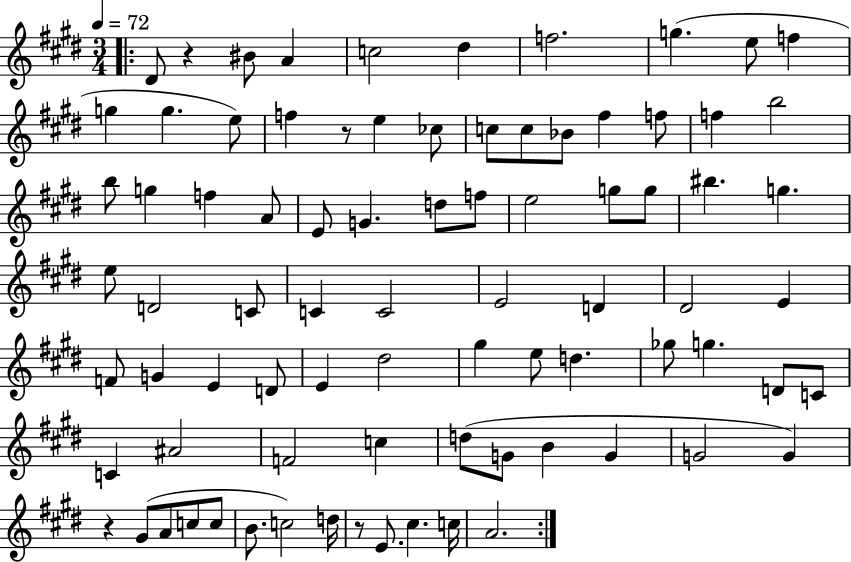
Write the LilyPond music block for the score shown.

{
  \clef treble
  \numericTimeSignature
  \time 3/4
  \key e \major
  \tempo 4 = 72
  \repeat volta 2 { \bar ".|:" dis'8 r4 bis'8 a'4 | c''2 dis''4 | f''2. | g''4.( e''8 f''4 | \break g''4 g''4. e''8) | f''4 r8 e''4 ces''8 | c''8 c''8 bes'8 fis''4 f''8 | f''4 b''2 | \break b''8 g''4 f''4 a'8 | e'8 g'4. d''8 f''8 | e''2 g''8 g''8 | bis''4. g''4. | \break e''8 d'2 c'8 | c'4 c'2 | e'2 d'4 | dis'2 e'4 | \break f'8 g'4 e'4 d'8 | e'4 dis''2 | gis''4 e''8 d''4. | ges''8 g''4. d'8 c'8 | \break c'4 ais'2 | f'2 c''4 | d''8( g'8 b'4 g'4 | g'2 g'4) | \break r4 gis'8( a'8 c''8 c''8 | b'8. c''2) d''16 | r8 e'8. cis''4. c''16 | a'2. | \break }
}